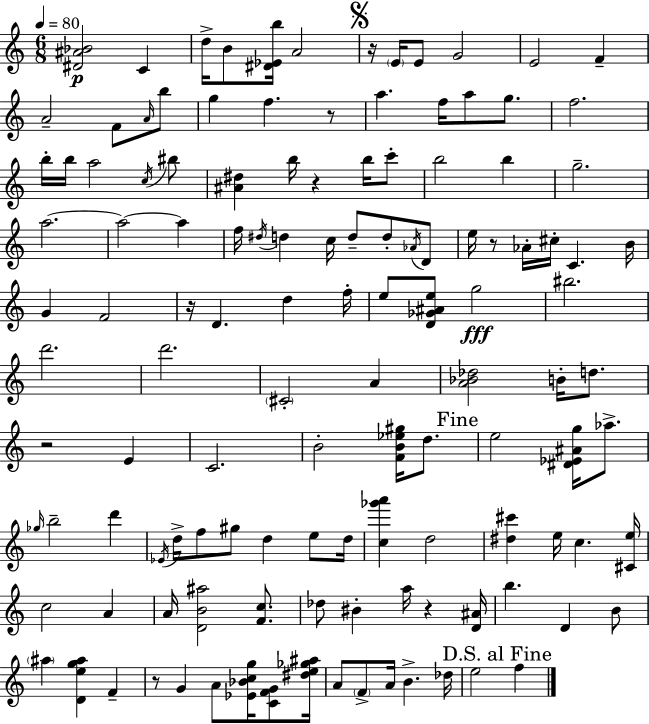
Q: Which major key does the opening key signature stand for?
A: C major